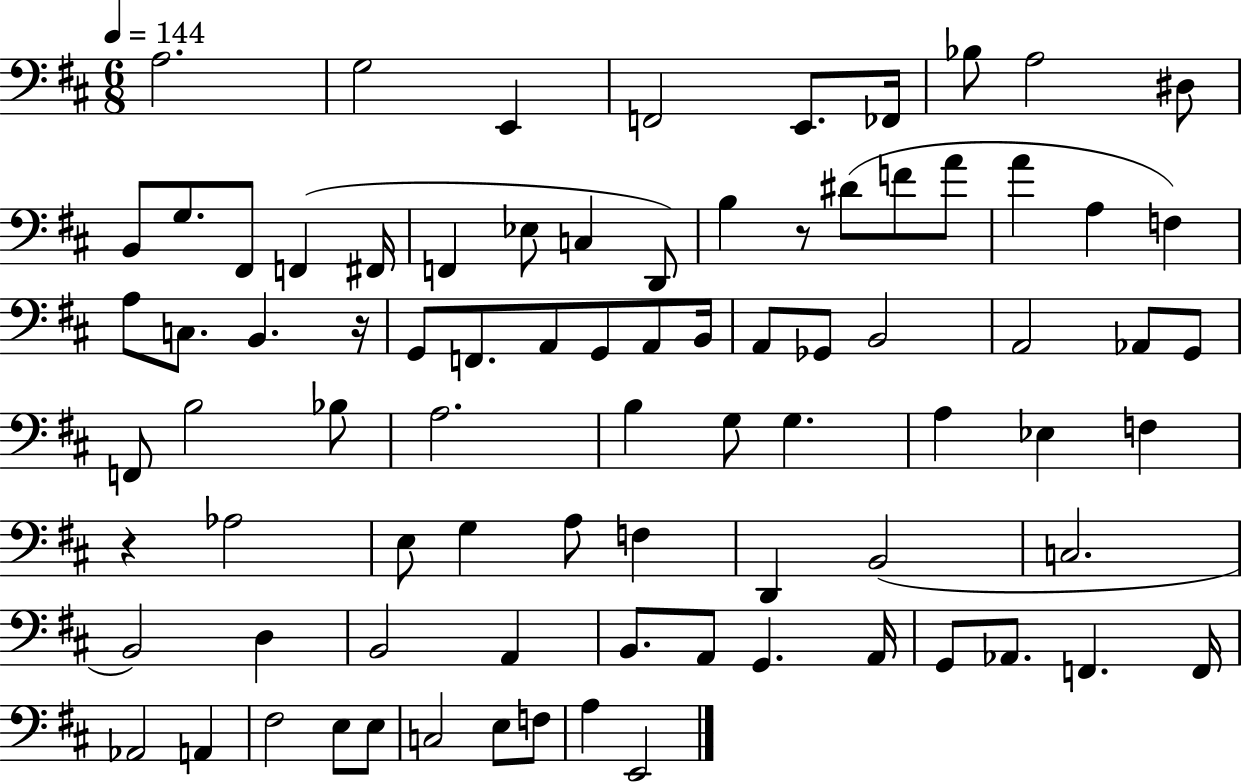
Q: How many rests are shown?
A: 3